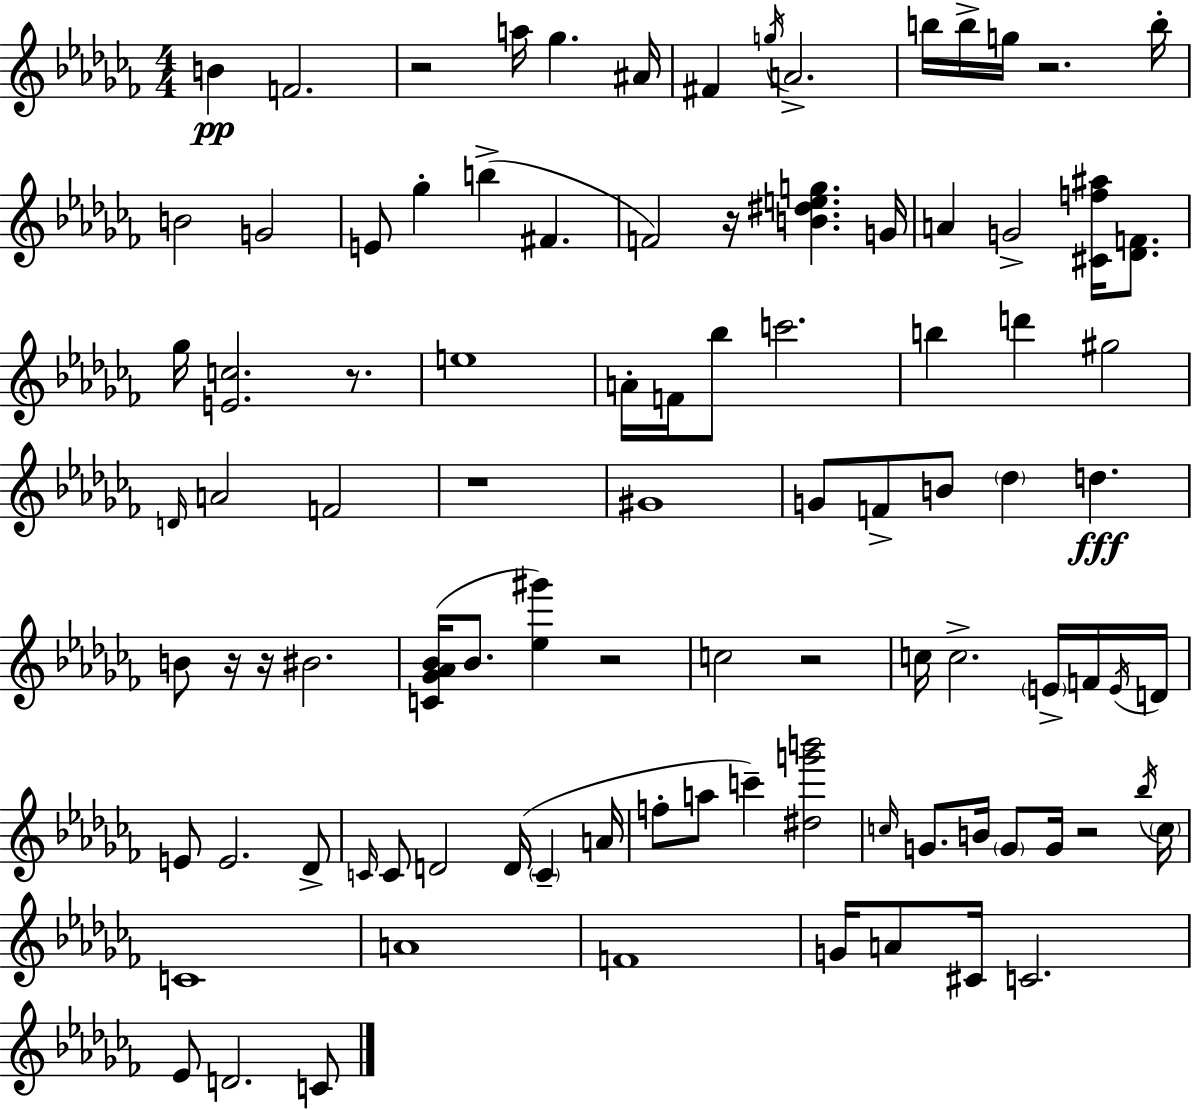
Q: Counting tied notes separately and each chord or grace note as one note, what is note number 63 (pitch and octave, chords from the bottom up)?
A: D4